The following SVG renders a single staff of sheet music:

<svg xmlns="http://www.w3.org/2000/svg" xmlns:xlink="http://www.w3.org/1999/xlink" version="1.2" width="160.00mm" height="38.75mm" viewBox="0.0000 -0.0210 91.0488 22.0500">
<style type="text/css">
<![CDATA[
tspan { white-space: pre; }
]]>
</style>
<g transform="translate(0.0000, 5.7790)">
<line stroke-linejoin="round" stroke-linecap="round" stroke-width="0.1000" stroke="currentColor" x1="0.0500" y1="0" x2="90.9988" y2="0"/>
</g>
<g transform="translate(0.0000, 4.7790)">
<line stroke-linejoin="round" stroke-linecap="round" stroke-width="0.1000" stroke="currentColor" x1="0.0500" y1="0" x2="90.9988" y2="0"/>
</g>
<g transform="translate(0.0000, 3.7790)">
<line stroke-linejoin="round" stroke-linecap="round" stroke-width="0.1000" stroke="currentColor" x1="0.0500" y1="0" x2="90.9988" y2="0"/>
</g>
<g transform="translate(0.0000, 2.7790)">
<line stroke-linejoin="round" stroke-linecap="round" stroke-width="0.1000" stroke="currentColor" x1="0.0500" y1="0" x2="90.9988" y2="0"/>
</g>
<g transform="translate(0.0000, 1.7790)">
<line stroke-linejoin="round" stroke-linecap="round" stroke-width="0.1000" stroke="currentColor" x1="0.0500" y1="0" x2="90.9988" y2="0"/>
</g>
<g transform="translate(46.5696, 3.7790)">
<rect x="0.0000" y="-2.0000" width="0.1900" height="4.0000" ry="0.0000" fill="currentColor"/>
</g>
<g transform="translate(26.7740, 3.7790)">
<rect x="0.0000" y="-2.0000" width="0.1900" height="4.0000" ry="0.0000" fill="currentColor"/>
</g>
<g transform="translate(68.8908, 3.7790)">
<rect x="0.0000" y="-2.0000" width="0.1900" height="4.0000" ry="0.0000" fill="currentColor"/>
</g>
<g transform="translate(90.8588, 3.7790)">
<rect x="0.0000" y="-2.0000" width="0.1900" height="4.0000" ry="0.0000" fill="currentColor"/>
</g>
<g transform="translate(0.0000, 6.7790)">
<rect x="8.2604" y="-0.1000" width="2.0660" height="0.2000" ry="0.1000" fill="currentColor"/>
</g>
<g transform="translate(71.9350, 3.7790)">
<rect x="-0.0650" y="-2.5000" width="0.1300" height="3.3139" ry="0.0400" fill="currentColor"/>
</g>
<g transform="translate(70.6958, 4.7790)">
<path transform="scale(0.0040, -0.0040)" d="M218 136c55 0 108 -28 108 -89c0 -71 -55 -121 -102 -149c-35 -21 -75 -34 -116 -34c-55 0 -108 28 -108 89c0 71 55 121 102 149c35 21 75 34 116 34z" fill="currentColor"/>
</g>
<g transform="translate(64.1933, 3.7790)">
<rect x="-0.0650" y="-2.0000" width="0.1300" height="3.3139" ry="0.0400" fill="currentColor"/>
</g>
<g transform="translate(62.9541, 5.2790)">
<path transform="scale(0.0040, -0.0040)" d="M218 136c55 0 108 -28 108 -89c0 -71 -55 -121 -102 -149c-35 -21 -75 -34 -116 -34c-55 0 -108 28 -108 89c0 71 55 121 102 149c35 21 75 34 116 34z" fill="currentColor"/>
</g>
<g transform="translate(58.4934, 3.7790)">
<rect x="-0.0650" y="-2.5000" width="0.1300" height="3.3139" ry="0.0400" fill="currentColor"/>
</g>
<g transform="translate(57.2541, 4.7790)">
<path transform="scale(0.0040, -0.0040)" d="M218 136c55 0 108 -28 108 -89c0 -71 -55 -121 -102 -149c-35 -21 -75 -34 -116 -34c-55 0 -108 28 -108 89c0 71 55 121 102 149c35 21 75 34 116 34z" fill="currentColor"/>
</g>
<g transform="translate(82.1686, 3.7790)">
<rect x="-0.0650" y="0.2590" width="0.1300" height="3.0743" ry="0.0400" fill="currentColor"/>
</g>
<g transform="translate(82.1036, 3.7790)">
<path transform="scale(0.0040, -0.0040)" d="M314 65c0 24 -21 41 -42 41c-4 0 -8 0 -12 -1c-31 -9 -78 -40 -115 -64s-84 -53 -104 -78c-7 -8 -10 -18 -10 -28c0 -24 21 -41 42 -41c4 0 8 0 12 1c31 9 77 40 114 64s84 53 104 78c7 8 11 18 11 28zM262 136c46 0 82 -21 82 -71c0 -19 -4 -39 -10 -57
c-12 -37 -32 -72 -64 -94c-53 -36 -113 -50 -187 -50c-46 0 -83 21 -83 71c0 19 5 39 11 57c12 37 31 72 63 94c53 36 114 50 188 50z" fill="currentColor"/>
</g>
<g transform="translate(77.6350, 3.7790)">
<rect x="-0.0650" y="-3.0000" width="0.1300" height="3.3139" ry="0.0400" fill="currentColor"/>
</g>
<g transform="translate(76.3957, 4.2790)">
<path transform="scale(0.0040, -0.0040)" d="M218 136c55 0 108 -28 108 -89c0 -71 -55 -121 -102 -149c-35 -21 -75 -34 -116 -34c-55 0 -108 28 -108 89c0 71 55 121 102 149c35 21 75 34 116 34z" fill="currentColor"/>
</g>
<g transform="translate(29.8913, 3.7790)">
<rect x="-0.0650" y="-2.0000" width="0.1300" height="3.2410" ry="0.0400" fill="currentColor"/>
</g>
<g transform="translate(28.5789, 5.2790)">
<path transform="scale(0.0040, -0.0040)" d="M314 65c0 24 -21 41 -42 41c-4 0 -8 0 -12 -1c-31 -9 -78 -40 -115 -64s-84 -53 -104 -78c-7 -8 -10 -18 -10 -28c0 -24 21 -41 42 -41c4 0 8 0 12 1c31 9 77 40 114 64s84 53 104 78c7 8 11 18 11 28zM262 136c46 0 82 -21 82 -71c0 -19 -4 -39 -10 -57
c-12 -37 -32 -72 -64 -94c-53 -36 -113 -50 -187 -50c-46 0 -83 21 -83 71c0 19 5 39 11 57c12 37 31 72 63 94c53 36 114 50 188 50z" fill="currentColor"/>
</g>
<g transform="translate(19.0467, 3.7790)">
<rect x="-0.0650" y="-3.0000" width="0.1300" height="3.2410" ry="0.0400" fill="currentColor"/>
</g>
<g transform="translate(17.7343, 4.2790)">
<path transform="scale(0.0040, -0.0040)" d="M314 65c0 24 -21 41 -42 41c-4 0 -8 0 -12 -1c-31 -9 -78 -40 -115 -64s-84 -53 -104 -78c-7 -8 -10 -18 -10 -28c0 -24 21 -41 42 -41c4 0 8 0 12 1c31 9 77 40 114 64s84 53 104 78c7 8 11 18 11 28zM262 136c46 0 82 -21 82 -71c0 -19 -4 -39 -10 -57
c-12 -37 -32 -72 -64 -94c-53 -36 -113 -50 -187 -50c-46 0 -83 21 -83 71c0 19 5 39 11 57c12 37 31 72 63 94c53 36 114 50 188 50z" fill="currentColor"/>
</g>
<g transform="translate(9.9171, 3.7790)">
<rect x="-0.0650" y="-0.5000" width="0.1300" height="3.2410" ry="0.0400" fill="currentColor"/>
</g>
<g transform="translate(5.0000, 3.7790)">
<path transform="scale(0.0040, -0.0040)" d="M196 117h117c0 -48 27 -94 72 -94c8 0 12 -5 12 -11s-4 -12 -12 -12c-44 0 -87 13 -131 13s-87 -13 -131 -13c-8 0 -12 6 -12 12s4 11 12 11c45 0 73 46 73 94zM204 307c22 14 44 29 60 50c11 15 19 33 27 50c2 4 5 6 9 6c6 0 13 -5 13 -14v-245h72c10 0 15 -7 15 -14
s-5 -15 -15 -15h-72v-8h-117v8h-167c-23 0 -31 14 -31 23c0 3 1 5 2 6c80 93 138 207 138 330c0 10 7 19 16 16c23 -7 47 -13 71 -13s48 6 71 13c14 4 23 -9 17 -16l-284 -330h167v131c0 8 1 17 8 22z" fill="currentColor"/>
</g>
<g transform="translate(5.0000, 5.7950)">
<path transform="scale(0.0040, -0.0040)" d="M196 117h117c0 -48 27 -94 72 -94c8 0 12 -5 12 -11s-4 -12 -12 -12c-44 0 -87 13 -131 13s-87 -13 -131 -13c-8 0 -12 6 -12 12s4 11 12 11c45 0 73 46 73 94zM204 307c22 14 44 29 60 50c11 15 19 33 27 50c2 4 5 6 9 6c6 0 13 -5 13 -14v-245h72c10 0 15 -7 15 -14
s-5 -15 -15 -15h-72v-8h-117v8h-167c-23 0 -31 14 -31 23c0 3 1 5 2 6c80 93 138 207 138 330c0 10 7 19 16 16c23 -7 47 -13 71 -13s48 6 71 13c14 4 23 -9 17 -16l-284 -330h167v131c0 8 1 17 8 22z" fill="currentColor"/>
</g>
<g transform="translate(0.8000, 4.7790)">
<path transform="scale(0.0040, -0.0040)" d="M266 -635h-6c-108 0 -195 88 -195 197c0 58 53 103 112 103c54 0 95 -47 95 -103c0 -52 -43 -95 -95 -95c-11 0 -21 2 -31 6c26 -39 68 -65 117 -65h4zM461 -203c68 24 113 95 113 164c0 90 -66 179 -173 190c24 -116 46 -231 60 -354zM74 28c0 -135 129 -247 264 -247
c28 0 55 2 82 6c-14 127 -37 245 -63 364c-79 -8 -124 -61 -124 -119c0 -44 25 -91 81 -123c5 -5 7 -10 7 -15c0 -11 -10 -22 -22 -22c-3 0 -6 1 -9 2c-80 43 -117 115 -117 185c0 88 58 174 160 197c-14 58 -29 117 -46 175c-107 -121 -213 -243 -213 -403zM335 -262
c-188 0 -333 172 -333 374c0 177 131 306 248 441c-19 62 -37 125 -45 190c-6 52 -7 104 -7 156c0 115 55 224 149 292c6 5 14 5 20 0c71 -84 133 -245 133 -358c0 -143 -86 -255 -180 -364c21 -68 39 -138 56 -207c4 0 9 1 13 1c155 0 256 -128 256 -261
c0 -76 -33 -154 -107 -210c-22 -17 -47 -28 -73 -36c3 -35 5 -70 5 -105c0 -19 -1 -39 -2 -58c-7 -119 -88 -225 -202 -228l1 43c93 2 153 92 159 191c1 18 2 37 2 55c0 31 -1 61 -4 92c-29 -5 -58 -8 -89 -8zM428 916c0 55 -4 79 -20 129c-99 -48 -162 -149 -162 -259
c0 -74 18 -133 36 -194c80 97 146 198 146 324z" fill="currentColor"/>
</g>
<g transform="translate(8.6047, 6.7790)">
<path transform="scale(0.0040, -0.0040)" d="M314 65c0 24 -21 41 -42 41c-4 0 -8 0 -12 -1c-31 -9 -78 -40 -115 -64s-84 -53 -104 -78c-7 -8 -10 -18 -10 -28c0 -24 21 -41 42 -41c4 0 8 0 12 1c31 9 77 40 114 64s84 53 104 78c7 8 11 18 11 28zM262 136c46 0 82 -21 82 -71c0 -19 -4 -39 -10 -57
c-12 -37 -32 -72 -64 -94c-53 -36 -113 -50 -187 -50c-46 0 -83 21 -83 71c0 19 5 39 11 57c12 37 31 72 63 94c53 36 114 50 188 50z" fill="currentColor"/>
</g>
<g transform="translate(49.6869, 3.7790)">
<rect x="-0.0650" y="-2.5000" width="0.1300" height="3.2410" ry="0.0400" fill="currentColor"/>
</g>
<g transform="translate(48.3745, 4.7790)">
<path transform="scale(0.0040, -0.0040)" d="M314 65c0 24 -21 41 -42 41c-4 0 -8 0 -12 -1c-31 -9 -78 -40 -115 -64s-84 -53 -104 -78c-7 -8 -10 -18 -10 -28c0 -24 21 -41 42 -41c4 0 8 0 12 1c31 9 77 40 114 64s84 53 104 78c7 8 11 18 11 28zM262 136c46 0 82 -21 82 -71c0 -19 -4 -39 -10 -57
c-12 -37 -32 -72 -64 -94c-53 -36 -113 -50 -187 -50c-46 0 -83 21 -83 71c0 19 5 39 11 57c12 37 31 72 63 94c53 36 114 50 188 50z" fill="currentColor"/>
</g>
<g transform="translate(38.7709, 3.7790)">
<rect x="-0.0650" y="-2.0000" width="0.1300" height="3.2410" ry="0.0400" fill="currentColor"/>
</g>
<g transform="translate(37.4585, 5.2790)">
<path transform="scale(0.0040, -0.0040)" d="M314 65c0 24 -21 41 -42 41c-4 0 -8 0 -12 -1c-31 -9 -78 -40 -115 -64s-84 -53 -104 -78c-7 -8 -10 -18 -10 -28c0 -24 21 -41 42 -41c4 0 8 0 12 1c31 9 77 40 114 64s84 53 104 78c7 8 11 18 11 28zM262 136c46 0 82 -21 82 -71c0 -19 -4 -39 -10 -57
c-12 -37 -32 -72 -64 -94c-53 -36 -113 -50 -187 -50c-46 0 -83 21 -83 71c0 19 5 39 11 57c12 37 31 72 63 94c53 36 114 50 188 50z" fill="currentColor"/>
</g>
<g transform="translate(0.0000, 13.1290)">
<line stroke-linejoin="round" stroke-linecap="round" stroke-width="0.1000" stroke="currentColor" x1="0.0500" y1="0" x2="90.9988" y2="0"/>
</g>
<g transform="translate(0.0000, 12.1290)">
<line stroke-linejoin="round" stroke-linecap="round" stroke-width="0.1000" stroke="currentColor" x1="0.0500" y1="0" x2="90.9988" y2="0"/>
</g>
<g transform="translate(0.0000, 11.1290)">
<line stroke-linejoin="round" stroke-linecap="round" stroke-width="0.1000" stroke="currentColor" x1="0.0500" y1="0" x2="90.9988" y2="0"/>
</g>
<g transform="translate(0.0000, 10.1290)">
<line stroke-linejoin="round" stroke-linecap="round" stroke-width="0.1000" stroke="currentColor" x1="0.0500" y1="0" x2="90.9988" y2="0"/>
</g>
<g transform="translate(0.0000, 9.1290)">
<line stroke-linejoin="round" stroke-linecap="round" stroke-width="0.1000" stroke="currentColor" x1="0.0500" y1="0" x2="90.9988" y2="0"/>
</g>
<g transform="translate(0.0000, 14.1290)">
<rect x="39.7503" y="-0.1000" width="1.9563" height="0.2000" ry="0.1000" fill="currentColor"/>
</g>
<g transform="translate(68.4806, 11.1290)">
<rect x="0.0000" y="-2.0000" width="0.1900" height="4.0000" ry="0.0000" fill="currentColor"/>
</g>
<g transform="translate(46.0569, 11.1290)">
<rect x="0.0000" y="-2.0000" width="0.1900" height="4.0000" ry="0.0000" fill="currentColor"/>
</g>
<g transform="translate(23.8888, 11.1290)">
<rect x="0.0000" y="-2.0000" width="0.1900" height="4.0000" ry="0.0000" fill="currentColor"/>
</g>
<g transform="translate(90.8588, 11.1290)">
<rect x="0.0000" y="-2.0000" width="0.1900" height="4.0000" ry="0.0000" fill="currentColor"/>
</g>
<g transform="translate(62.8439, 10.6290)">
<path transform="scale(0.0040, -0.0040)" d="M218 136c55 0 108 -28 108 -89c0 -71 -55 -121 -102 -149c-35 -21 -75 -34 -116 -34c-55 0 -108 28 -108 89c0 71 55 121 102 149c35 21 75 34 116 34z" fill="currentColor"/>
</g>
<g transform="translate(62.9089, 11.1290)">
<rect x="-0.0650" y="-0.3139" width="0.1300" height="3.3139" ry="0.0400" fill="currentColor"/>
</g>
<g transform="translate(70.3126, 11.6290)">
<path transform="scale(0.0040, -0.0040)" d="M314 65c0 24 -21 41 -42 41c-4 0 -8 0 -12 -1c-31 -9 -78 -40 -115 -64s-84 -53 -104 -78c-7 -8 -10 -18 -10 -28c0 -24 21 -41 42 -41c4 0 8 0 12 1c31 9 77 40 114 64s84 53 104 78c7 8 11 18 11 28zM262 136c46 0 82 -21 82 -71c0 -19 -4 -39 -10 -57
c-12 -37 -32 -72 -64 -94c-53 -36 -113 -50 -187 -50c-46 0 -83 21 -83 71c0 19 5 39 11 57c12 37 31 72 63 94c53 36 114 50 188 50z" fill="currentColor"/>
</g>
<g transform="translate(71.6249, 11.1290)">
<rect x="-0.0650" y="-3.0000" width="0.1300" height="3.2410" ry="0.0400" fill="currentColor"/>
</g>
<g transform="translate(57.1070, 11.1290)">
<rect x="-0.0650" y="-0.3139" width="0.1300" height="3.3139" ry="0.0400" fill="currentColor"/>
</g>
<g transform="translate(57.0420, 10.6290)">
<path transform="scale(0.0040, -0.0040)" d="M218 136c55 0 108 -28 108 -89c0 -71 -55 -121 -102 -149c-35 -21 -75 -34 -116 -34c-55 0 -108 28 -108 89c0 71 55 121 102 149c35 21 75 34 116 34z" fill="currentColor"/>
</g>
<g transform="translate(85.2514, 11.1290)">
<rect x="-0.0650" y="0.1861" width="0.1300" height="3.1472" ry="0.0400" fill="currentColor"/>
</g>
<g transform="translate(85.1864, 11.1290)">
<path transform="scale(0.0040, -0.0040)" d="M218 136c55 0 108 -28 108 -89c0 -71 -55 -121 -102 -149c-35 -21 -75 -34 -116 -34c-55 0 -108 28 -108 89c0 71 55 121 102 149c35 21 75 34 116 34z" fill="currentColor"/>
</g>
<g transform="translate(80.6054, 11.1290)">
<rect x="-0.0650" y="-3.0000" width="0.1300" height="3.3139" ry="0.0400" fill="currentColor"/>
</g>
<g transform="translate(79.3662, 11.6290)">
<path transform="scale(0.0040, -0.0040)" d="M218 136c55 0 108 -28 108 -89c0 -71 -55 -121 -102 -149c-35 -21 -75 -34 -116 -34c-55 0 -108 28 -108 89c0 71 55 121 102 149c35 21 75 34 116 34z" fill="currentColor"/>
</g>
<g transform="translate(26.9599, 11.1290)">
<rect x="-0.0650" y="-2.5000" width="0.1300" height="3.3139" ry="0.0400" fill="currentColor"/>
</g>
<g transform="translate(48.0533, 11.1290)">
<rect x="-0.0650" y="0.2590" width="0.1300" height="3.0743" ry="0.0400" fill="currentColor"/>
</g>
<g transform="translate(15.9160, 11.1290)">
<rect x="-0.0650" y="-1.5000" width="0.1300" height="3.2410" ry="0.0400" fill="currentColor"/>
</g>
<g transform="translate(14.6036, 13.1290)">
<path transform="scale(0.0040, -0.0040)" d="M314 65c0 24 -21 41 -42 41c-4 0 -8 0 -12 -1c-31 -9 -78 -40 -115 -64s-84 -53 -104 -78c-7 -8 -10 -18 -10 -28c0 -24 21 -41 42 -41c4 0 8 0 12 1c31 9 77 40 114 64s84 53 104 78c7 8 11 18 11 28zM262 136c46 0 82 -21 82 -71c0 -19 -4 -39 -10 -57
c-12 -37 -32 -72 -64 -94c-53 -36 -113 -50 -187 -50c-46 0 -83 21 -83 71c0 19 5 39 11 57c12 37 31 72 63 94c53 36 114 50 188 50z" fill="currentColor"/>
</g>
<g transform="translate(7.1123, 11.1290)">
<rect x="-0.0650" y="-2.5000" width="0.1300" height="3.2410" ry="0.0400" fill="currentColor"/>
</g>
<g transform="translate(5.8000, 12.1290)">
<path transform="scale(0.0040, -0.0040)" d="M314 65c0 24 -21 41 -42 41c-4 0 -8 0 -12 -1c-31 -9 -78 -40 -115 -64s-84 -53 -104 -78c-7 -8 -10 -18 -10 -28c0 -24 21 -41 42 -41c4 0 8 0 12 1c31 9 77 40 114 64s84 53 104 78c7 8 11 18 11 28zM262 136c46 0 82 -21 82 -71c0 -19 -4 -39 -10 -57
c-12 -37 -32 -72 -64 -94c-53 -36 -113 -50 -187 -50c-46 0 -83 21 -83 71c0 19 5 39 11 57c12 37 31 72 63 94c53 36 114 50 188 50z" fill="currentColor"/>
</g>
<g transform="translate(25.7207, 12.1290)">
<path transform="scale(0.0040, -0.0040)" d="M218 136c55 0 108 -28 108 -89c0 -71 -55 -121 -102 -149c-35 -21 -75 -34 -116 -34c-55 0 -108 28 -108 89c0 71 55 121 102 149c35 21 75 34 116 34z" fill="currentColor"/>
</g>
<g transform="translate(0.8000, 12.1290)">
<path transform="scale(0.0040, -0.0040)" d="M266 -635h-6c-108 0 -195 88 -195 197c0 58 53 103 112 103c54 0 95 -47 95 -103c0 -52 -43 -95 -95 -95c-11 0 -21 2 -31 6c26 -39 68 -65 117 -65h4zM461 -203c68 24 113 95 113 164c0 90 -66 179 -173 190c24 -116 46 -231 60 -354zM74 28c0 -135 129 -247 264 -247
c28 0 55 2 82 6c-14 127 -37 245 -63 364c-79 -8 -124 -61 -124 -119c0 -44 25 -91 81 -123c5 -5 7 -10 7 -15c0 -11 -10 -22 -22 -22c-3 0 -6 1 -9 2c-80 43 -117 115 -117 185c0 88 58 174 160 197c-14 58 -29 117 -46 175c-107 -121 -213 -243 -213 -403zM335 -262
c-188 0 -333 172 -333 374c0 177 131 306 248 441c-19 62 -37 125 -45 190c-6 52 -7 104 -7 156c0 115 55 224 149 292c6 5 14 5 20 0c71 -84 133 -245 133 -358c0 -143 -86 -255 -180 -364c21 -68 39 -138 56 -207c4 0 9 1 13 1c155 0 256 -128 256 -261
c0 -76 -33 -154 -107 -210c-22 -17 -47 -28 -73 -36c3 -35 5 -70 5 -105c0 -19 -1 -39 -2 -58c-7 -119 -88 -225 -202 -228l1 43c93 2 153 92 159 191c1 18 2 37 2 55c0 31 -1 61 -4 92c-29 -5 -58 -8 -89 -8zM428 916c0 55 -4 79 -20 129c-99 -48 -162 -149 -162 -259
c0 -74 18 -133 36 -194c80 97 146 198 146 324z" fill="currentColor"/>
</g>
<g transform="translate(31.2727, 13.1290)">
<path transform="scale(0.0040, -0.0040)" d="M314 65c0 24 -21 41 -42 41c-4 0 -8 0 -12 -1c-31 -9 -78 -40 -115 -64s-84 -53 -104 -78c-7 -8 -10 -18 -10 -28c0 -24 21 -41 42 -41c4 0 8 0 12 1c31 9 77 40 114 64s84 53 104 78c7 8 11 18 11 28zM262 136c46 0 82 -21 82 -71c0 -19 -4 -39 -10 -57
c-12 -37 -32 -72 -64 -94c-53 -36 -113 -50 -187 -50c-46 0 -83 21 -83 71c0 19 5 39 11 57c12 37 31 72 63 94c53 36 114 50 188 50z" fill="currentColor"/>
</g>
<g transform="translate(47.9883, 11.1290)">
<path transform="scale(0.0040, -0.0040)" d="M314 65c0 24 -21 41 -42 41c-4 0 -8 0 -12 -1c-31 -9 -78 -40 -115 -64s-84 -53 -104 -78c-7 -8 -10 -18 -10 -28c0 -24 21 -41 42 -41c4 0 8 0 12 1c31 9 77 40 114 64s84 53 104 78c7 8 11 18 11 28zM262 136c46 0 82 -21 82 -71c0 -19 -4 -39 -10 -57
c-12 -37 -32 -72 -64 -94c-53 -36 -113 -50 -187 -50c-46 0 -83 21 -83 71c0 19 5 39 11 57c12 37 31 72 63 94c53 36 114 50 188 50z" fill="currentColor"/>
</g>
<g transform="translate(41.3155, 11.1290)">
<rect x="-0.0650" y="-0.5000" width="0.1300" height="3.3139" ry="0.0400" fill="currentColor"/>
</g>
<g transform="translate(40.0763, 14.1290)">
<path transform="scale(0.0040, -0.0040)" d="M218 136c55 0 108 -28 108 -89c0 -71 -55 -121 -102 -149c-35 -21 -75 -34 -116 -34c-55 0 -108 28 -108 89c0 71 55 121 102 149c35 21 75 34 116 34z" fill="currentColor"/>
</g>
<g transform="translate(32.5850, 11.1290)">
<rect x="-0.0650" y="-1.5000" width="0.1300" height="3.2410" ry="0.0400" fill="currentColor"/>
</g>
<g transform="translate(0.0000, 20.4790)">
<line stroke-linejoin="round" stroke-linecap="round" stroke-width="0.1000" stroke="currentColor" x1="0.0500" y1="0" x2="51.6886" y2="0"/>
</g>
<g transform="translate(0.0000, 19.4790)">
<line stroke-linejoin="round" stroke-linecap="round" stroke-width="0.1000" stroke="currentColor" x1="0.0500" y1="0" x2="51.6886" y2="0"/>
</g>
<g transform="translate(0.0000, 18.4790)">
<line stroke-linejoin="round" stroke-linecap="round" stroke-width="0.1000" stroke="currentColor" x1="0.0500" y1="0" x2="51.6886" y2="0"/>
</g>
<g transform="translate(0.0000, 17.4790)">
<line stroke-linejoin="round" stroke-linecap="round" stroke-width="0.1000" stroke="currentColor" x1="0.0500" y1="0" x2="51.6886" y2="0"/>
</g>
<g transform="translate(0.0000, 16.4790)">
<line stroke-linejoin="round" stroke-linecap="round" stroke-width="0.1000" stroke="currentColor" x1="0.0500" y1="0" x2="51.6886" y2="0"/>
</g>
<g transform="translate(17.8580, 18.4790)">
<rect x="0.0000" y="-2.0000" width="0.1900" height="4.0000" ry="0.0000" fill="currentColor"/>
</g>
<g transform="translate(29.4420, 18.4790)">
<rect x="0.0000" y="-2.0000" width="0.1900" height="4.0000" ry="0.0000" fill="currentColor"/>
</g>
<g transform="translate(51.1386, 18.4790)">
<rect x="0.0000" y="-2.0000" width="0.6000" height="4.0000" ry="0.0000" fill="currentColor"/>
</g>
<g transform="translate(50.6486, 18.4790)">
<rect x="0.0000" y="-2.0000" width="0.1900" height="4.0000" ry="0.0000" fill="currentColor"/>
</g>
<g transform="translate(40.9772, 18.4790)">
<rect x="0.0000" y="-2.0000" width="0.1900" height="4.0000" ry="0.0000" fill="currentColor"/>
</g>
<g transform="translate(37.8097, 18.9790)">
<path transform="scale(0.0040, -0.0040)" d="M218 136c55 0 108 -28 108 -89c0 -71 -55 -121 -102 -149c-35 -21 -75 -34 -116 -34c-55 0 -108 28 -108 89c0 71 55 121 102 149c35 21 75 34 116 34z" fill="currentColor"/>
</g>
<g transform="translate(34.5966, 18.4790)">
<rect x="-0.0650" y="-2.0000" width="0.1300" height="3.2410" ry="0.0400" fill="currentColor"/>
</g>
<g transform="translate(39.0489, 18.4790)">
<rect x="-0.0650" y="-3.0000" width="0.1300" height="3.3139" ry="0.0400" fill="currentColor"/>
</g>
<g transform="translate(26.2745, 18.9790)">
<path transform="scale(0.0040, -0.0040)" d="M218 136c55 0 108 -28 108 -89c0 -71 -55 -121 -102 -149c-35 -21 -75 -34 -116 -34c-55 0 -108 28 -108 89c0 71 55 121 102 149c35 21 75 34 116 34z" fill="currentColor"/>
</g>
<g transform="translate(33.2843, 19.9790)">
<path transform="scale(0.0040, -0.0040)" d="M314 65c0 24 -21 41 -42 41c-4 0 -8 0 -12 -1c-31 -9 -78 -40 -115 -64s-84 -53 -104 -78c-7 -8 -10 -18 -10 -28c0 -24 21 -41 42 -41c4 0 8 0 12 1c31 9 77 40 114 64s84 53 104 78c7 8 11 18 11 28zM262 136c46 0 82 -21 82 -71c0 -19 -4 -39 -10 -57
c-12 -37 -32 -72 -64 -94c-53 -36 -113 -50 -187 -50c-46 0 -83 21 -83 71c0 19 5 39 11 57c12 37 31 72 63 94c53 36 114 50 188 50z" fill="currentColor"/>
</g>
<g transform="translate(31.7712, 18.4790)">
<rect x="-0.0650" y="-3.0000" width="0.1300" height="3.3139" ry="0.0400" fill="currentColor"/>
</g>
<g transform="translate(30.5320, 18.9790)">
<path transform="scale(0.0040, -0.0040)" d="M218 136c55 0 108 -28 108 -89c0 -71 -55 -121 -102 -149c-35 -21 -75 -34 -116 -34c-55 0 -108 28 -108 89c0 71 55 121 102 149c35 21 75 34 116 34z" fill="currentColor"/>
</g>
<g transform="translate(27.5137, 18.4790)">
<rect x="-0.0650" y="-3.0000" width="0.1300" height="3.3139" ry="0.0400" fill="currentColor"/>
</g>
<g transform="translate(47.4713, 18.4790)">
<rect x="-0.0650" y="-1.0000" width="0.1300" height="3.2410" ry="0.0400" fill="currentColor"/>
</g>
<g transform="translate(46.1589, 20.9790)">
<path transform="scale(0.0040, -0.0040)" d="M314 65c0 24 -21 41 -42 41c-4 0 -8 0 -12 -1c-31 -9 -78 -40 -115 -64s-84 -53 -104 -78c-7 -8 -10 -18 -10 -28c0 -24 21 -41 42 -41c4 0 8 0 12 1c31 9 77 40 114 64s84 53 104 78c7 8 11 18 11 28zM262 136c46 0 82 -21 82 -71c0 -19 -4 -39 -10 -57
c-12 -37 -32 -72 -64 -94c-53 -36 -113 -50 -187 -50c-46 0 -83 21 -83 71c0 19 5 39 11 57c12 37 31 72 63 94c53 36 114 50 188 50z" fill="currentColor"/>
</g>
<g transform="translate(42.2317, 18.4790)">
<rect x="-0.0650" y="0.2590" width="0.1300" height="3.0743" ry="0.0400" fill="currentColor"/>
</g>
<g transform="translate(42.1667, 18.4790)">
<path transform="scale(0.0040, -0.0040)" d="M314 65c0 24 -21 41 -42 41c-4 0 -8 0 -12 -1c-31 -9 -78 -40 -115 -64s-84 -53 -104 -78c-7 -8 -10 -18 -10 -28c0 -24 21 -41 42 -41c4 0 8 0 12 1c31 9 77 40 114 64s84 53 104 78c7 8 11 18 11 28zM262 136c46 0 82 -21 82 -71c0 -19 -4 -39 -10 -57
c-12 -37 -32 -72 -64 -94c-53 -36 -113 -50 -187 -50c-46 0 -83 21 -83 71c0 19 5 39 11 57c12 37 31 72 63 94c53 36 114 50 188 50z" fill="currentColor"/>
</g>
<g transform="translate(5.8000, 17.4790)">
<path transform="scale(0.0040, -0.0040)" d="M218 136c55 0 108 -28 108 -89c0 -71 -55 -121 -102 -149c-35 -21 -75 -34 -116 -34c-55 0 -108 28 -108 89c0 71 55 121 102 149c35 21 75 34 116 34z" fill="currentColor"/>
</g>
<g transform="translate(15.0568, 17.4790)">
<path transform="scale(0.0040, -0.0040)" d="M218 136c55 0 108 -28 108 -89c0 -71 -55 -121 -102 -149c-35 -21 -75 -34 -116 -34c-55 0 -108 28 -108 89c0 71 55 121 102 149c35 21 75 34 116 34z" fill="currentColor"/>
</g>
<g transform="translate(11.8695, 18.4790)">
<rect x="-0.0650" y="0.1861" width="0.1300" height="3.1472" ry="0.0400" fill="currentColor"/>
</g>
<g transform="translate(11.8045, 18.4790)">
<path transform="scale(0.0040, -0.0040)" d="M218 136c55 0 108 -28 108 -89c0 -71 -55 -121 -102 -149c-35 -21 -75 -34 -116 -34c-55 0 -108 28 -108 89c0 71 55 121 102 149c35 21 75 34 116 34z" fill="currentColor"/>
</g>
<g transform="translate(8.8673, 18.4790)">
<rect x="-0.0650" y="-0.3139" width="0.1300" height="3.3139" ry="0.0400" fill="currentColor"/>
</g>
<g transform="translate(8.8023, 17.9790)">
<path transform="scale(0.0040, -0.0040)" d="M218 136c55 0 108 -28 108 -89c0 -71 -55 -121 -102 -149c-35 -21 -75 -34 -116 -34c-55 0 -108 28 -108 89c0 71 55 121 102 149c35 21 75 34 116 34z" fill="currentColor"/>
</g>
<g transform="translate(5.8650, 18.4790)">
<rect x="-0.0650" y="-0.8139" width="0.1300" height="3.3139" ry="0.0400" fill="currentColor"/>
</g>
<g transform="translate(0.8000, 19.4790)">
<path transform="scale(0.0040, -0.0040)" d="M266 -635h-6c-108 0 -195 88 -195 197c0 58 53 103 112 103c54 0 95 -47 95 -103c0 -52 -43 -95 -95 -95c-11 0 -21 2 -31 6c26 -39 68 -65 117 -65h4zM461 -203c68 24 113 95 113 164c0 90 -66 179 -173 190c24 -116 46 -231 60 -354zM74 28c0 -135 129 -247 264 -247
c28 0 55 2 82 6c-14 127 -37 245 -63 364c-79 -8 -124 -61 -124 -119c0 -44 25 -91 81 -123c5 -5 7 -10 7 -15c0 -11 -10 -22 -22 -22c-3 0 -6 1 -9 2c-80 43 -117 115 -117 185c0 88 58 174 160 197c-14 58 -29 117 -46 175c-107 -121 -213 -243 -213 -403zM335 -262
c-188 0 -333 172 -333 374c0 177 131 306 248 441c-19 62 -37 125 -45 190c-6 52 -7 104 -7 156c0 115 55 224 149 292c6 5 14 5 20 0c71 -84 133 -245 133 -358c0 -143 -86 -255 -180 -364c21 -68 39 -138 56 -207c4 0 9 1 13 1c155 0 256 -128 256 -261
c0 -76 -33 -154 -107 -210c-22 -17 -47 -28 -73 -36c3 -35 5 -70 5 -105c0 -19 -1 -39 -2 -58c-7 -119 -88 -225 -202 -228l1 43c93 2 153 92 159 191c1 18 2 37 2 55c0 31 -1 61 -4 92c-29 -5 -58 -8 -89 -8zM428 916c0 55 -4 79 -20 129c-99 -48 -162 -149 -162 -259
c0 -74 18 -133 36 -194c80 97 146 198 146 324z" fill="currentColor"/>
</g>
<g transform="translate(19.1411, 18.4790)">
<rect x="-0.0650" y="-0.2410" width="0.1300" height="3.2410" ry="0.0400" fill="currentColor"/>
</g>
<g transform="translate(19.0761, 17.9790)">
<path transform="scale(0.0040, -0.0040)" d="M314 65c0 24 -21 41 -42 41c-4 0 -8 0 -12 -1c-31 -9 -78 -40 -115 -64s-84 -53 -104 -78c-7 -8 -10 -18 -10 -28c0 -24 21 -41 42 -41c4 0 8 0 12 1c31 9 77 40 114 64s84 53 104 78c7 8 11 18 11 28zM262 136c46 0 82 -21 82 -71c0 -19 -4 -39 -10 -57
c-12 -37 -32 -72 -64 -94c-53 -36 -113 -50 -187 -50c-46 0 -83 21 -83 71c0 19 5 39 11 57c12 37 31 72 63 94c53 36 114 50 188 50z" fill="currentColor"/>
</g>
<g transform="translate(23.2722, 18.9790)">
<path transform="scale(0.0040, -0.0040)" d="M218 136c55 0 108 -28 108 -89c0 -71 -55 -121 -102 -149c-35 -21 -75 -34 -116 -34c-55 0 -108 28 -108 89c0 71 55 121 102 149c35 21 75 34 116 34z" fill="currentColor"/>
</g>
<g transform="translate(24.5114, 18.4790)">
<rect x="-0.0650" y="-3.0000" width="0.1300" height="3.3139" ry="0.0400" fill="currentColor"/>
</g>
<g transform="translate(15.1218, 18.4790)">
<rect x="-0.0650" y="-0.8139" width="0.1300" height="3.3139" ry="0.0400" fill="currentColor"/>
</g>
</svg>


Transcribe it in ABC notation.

X:1
T:
M:4/4
L:1/8
K:C
C4 A4 | F4 F4 | G4 G2 F2 | G2 A2 B4 |
G4 E4 | G2 E4 C2 | B4 c2 c2 | A4 A2 B2 |
d2 c2 B2 d2 | c4 A2 A2 | A2 F4 A2 | B4 D4 |]